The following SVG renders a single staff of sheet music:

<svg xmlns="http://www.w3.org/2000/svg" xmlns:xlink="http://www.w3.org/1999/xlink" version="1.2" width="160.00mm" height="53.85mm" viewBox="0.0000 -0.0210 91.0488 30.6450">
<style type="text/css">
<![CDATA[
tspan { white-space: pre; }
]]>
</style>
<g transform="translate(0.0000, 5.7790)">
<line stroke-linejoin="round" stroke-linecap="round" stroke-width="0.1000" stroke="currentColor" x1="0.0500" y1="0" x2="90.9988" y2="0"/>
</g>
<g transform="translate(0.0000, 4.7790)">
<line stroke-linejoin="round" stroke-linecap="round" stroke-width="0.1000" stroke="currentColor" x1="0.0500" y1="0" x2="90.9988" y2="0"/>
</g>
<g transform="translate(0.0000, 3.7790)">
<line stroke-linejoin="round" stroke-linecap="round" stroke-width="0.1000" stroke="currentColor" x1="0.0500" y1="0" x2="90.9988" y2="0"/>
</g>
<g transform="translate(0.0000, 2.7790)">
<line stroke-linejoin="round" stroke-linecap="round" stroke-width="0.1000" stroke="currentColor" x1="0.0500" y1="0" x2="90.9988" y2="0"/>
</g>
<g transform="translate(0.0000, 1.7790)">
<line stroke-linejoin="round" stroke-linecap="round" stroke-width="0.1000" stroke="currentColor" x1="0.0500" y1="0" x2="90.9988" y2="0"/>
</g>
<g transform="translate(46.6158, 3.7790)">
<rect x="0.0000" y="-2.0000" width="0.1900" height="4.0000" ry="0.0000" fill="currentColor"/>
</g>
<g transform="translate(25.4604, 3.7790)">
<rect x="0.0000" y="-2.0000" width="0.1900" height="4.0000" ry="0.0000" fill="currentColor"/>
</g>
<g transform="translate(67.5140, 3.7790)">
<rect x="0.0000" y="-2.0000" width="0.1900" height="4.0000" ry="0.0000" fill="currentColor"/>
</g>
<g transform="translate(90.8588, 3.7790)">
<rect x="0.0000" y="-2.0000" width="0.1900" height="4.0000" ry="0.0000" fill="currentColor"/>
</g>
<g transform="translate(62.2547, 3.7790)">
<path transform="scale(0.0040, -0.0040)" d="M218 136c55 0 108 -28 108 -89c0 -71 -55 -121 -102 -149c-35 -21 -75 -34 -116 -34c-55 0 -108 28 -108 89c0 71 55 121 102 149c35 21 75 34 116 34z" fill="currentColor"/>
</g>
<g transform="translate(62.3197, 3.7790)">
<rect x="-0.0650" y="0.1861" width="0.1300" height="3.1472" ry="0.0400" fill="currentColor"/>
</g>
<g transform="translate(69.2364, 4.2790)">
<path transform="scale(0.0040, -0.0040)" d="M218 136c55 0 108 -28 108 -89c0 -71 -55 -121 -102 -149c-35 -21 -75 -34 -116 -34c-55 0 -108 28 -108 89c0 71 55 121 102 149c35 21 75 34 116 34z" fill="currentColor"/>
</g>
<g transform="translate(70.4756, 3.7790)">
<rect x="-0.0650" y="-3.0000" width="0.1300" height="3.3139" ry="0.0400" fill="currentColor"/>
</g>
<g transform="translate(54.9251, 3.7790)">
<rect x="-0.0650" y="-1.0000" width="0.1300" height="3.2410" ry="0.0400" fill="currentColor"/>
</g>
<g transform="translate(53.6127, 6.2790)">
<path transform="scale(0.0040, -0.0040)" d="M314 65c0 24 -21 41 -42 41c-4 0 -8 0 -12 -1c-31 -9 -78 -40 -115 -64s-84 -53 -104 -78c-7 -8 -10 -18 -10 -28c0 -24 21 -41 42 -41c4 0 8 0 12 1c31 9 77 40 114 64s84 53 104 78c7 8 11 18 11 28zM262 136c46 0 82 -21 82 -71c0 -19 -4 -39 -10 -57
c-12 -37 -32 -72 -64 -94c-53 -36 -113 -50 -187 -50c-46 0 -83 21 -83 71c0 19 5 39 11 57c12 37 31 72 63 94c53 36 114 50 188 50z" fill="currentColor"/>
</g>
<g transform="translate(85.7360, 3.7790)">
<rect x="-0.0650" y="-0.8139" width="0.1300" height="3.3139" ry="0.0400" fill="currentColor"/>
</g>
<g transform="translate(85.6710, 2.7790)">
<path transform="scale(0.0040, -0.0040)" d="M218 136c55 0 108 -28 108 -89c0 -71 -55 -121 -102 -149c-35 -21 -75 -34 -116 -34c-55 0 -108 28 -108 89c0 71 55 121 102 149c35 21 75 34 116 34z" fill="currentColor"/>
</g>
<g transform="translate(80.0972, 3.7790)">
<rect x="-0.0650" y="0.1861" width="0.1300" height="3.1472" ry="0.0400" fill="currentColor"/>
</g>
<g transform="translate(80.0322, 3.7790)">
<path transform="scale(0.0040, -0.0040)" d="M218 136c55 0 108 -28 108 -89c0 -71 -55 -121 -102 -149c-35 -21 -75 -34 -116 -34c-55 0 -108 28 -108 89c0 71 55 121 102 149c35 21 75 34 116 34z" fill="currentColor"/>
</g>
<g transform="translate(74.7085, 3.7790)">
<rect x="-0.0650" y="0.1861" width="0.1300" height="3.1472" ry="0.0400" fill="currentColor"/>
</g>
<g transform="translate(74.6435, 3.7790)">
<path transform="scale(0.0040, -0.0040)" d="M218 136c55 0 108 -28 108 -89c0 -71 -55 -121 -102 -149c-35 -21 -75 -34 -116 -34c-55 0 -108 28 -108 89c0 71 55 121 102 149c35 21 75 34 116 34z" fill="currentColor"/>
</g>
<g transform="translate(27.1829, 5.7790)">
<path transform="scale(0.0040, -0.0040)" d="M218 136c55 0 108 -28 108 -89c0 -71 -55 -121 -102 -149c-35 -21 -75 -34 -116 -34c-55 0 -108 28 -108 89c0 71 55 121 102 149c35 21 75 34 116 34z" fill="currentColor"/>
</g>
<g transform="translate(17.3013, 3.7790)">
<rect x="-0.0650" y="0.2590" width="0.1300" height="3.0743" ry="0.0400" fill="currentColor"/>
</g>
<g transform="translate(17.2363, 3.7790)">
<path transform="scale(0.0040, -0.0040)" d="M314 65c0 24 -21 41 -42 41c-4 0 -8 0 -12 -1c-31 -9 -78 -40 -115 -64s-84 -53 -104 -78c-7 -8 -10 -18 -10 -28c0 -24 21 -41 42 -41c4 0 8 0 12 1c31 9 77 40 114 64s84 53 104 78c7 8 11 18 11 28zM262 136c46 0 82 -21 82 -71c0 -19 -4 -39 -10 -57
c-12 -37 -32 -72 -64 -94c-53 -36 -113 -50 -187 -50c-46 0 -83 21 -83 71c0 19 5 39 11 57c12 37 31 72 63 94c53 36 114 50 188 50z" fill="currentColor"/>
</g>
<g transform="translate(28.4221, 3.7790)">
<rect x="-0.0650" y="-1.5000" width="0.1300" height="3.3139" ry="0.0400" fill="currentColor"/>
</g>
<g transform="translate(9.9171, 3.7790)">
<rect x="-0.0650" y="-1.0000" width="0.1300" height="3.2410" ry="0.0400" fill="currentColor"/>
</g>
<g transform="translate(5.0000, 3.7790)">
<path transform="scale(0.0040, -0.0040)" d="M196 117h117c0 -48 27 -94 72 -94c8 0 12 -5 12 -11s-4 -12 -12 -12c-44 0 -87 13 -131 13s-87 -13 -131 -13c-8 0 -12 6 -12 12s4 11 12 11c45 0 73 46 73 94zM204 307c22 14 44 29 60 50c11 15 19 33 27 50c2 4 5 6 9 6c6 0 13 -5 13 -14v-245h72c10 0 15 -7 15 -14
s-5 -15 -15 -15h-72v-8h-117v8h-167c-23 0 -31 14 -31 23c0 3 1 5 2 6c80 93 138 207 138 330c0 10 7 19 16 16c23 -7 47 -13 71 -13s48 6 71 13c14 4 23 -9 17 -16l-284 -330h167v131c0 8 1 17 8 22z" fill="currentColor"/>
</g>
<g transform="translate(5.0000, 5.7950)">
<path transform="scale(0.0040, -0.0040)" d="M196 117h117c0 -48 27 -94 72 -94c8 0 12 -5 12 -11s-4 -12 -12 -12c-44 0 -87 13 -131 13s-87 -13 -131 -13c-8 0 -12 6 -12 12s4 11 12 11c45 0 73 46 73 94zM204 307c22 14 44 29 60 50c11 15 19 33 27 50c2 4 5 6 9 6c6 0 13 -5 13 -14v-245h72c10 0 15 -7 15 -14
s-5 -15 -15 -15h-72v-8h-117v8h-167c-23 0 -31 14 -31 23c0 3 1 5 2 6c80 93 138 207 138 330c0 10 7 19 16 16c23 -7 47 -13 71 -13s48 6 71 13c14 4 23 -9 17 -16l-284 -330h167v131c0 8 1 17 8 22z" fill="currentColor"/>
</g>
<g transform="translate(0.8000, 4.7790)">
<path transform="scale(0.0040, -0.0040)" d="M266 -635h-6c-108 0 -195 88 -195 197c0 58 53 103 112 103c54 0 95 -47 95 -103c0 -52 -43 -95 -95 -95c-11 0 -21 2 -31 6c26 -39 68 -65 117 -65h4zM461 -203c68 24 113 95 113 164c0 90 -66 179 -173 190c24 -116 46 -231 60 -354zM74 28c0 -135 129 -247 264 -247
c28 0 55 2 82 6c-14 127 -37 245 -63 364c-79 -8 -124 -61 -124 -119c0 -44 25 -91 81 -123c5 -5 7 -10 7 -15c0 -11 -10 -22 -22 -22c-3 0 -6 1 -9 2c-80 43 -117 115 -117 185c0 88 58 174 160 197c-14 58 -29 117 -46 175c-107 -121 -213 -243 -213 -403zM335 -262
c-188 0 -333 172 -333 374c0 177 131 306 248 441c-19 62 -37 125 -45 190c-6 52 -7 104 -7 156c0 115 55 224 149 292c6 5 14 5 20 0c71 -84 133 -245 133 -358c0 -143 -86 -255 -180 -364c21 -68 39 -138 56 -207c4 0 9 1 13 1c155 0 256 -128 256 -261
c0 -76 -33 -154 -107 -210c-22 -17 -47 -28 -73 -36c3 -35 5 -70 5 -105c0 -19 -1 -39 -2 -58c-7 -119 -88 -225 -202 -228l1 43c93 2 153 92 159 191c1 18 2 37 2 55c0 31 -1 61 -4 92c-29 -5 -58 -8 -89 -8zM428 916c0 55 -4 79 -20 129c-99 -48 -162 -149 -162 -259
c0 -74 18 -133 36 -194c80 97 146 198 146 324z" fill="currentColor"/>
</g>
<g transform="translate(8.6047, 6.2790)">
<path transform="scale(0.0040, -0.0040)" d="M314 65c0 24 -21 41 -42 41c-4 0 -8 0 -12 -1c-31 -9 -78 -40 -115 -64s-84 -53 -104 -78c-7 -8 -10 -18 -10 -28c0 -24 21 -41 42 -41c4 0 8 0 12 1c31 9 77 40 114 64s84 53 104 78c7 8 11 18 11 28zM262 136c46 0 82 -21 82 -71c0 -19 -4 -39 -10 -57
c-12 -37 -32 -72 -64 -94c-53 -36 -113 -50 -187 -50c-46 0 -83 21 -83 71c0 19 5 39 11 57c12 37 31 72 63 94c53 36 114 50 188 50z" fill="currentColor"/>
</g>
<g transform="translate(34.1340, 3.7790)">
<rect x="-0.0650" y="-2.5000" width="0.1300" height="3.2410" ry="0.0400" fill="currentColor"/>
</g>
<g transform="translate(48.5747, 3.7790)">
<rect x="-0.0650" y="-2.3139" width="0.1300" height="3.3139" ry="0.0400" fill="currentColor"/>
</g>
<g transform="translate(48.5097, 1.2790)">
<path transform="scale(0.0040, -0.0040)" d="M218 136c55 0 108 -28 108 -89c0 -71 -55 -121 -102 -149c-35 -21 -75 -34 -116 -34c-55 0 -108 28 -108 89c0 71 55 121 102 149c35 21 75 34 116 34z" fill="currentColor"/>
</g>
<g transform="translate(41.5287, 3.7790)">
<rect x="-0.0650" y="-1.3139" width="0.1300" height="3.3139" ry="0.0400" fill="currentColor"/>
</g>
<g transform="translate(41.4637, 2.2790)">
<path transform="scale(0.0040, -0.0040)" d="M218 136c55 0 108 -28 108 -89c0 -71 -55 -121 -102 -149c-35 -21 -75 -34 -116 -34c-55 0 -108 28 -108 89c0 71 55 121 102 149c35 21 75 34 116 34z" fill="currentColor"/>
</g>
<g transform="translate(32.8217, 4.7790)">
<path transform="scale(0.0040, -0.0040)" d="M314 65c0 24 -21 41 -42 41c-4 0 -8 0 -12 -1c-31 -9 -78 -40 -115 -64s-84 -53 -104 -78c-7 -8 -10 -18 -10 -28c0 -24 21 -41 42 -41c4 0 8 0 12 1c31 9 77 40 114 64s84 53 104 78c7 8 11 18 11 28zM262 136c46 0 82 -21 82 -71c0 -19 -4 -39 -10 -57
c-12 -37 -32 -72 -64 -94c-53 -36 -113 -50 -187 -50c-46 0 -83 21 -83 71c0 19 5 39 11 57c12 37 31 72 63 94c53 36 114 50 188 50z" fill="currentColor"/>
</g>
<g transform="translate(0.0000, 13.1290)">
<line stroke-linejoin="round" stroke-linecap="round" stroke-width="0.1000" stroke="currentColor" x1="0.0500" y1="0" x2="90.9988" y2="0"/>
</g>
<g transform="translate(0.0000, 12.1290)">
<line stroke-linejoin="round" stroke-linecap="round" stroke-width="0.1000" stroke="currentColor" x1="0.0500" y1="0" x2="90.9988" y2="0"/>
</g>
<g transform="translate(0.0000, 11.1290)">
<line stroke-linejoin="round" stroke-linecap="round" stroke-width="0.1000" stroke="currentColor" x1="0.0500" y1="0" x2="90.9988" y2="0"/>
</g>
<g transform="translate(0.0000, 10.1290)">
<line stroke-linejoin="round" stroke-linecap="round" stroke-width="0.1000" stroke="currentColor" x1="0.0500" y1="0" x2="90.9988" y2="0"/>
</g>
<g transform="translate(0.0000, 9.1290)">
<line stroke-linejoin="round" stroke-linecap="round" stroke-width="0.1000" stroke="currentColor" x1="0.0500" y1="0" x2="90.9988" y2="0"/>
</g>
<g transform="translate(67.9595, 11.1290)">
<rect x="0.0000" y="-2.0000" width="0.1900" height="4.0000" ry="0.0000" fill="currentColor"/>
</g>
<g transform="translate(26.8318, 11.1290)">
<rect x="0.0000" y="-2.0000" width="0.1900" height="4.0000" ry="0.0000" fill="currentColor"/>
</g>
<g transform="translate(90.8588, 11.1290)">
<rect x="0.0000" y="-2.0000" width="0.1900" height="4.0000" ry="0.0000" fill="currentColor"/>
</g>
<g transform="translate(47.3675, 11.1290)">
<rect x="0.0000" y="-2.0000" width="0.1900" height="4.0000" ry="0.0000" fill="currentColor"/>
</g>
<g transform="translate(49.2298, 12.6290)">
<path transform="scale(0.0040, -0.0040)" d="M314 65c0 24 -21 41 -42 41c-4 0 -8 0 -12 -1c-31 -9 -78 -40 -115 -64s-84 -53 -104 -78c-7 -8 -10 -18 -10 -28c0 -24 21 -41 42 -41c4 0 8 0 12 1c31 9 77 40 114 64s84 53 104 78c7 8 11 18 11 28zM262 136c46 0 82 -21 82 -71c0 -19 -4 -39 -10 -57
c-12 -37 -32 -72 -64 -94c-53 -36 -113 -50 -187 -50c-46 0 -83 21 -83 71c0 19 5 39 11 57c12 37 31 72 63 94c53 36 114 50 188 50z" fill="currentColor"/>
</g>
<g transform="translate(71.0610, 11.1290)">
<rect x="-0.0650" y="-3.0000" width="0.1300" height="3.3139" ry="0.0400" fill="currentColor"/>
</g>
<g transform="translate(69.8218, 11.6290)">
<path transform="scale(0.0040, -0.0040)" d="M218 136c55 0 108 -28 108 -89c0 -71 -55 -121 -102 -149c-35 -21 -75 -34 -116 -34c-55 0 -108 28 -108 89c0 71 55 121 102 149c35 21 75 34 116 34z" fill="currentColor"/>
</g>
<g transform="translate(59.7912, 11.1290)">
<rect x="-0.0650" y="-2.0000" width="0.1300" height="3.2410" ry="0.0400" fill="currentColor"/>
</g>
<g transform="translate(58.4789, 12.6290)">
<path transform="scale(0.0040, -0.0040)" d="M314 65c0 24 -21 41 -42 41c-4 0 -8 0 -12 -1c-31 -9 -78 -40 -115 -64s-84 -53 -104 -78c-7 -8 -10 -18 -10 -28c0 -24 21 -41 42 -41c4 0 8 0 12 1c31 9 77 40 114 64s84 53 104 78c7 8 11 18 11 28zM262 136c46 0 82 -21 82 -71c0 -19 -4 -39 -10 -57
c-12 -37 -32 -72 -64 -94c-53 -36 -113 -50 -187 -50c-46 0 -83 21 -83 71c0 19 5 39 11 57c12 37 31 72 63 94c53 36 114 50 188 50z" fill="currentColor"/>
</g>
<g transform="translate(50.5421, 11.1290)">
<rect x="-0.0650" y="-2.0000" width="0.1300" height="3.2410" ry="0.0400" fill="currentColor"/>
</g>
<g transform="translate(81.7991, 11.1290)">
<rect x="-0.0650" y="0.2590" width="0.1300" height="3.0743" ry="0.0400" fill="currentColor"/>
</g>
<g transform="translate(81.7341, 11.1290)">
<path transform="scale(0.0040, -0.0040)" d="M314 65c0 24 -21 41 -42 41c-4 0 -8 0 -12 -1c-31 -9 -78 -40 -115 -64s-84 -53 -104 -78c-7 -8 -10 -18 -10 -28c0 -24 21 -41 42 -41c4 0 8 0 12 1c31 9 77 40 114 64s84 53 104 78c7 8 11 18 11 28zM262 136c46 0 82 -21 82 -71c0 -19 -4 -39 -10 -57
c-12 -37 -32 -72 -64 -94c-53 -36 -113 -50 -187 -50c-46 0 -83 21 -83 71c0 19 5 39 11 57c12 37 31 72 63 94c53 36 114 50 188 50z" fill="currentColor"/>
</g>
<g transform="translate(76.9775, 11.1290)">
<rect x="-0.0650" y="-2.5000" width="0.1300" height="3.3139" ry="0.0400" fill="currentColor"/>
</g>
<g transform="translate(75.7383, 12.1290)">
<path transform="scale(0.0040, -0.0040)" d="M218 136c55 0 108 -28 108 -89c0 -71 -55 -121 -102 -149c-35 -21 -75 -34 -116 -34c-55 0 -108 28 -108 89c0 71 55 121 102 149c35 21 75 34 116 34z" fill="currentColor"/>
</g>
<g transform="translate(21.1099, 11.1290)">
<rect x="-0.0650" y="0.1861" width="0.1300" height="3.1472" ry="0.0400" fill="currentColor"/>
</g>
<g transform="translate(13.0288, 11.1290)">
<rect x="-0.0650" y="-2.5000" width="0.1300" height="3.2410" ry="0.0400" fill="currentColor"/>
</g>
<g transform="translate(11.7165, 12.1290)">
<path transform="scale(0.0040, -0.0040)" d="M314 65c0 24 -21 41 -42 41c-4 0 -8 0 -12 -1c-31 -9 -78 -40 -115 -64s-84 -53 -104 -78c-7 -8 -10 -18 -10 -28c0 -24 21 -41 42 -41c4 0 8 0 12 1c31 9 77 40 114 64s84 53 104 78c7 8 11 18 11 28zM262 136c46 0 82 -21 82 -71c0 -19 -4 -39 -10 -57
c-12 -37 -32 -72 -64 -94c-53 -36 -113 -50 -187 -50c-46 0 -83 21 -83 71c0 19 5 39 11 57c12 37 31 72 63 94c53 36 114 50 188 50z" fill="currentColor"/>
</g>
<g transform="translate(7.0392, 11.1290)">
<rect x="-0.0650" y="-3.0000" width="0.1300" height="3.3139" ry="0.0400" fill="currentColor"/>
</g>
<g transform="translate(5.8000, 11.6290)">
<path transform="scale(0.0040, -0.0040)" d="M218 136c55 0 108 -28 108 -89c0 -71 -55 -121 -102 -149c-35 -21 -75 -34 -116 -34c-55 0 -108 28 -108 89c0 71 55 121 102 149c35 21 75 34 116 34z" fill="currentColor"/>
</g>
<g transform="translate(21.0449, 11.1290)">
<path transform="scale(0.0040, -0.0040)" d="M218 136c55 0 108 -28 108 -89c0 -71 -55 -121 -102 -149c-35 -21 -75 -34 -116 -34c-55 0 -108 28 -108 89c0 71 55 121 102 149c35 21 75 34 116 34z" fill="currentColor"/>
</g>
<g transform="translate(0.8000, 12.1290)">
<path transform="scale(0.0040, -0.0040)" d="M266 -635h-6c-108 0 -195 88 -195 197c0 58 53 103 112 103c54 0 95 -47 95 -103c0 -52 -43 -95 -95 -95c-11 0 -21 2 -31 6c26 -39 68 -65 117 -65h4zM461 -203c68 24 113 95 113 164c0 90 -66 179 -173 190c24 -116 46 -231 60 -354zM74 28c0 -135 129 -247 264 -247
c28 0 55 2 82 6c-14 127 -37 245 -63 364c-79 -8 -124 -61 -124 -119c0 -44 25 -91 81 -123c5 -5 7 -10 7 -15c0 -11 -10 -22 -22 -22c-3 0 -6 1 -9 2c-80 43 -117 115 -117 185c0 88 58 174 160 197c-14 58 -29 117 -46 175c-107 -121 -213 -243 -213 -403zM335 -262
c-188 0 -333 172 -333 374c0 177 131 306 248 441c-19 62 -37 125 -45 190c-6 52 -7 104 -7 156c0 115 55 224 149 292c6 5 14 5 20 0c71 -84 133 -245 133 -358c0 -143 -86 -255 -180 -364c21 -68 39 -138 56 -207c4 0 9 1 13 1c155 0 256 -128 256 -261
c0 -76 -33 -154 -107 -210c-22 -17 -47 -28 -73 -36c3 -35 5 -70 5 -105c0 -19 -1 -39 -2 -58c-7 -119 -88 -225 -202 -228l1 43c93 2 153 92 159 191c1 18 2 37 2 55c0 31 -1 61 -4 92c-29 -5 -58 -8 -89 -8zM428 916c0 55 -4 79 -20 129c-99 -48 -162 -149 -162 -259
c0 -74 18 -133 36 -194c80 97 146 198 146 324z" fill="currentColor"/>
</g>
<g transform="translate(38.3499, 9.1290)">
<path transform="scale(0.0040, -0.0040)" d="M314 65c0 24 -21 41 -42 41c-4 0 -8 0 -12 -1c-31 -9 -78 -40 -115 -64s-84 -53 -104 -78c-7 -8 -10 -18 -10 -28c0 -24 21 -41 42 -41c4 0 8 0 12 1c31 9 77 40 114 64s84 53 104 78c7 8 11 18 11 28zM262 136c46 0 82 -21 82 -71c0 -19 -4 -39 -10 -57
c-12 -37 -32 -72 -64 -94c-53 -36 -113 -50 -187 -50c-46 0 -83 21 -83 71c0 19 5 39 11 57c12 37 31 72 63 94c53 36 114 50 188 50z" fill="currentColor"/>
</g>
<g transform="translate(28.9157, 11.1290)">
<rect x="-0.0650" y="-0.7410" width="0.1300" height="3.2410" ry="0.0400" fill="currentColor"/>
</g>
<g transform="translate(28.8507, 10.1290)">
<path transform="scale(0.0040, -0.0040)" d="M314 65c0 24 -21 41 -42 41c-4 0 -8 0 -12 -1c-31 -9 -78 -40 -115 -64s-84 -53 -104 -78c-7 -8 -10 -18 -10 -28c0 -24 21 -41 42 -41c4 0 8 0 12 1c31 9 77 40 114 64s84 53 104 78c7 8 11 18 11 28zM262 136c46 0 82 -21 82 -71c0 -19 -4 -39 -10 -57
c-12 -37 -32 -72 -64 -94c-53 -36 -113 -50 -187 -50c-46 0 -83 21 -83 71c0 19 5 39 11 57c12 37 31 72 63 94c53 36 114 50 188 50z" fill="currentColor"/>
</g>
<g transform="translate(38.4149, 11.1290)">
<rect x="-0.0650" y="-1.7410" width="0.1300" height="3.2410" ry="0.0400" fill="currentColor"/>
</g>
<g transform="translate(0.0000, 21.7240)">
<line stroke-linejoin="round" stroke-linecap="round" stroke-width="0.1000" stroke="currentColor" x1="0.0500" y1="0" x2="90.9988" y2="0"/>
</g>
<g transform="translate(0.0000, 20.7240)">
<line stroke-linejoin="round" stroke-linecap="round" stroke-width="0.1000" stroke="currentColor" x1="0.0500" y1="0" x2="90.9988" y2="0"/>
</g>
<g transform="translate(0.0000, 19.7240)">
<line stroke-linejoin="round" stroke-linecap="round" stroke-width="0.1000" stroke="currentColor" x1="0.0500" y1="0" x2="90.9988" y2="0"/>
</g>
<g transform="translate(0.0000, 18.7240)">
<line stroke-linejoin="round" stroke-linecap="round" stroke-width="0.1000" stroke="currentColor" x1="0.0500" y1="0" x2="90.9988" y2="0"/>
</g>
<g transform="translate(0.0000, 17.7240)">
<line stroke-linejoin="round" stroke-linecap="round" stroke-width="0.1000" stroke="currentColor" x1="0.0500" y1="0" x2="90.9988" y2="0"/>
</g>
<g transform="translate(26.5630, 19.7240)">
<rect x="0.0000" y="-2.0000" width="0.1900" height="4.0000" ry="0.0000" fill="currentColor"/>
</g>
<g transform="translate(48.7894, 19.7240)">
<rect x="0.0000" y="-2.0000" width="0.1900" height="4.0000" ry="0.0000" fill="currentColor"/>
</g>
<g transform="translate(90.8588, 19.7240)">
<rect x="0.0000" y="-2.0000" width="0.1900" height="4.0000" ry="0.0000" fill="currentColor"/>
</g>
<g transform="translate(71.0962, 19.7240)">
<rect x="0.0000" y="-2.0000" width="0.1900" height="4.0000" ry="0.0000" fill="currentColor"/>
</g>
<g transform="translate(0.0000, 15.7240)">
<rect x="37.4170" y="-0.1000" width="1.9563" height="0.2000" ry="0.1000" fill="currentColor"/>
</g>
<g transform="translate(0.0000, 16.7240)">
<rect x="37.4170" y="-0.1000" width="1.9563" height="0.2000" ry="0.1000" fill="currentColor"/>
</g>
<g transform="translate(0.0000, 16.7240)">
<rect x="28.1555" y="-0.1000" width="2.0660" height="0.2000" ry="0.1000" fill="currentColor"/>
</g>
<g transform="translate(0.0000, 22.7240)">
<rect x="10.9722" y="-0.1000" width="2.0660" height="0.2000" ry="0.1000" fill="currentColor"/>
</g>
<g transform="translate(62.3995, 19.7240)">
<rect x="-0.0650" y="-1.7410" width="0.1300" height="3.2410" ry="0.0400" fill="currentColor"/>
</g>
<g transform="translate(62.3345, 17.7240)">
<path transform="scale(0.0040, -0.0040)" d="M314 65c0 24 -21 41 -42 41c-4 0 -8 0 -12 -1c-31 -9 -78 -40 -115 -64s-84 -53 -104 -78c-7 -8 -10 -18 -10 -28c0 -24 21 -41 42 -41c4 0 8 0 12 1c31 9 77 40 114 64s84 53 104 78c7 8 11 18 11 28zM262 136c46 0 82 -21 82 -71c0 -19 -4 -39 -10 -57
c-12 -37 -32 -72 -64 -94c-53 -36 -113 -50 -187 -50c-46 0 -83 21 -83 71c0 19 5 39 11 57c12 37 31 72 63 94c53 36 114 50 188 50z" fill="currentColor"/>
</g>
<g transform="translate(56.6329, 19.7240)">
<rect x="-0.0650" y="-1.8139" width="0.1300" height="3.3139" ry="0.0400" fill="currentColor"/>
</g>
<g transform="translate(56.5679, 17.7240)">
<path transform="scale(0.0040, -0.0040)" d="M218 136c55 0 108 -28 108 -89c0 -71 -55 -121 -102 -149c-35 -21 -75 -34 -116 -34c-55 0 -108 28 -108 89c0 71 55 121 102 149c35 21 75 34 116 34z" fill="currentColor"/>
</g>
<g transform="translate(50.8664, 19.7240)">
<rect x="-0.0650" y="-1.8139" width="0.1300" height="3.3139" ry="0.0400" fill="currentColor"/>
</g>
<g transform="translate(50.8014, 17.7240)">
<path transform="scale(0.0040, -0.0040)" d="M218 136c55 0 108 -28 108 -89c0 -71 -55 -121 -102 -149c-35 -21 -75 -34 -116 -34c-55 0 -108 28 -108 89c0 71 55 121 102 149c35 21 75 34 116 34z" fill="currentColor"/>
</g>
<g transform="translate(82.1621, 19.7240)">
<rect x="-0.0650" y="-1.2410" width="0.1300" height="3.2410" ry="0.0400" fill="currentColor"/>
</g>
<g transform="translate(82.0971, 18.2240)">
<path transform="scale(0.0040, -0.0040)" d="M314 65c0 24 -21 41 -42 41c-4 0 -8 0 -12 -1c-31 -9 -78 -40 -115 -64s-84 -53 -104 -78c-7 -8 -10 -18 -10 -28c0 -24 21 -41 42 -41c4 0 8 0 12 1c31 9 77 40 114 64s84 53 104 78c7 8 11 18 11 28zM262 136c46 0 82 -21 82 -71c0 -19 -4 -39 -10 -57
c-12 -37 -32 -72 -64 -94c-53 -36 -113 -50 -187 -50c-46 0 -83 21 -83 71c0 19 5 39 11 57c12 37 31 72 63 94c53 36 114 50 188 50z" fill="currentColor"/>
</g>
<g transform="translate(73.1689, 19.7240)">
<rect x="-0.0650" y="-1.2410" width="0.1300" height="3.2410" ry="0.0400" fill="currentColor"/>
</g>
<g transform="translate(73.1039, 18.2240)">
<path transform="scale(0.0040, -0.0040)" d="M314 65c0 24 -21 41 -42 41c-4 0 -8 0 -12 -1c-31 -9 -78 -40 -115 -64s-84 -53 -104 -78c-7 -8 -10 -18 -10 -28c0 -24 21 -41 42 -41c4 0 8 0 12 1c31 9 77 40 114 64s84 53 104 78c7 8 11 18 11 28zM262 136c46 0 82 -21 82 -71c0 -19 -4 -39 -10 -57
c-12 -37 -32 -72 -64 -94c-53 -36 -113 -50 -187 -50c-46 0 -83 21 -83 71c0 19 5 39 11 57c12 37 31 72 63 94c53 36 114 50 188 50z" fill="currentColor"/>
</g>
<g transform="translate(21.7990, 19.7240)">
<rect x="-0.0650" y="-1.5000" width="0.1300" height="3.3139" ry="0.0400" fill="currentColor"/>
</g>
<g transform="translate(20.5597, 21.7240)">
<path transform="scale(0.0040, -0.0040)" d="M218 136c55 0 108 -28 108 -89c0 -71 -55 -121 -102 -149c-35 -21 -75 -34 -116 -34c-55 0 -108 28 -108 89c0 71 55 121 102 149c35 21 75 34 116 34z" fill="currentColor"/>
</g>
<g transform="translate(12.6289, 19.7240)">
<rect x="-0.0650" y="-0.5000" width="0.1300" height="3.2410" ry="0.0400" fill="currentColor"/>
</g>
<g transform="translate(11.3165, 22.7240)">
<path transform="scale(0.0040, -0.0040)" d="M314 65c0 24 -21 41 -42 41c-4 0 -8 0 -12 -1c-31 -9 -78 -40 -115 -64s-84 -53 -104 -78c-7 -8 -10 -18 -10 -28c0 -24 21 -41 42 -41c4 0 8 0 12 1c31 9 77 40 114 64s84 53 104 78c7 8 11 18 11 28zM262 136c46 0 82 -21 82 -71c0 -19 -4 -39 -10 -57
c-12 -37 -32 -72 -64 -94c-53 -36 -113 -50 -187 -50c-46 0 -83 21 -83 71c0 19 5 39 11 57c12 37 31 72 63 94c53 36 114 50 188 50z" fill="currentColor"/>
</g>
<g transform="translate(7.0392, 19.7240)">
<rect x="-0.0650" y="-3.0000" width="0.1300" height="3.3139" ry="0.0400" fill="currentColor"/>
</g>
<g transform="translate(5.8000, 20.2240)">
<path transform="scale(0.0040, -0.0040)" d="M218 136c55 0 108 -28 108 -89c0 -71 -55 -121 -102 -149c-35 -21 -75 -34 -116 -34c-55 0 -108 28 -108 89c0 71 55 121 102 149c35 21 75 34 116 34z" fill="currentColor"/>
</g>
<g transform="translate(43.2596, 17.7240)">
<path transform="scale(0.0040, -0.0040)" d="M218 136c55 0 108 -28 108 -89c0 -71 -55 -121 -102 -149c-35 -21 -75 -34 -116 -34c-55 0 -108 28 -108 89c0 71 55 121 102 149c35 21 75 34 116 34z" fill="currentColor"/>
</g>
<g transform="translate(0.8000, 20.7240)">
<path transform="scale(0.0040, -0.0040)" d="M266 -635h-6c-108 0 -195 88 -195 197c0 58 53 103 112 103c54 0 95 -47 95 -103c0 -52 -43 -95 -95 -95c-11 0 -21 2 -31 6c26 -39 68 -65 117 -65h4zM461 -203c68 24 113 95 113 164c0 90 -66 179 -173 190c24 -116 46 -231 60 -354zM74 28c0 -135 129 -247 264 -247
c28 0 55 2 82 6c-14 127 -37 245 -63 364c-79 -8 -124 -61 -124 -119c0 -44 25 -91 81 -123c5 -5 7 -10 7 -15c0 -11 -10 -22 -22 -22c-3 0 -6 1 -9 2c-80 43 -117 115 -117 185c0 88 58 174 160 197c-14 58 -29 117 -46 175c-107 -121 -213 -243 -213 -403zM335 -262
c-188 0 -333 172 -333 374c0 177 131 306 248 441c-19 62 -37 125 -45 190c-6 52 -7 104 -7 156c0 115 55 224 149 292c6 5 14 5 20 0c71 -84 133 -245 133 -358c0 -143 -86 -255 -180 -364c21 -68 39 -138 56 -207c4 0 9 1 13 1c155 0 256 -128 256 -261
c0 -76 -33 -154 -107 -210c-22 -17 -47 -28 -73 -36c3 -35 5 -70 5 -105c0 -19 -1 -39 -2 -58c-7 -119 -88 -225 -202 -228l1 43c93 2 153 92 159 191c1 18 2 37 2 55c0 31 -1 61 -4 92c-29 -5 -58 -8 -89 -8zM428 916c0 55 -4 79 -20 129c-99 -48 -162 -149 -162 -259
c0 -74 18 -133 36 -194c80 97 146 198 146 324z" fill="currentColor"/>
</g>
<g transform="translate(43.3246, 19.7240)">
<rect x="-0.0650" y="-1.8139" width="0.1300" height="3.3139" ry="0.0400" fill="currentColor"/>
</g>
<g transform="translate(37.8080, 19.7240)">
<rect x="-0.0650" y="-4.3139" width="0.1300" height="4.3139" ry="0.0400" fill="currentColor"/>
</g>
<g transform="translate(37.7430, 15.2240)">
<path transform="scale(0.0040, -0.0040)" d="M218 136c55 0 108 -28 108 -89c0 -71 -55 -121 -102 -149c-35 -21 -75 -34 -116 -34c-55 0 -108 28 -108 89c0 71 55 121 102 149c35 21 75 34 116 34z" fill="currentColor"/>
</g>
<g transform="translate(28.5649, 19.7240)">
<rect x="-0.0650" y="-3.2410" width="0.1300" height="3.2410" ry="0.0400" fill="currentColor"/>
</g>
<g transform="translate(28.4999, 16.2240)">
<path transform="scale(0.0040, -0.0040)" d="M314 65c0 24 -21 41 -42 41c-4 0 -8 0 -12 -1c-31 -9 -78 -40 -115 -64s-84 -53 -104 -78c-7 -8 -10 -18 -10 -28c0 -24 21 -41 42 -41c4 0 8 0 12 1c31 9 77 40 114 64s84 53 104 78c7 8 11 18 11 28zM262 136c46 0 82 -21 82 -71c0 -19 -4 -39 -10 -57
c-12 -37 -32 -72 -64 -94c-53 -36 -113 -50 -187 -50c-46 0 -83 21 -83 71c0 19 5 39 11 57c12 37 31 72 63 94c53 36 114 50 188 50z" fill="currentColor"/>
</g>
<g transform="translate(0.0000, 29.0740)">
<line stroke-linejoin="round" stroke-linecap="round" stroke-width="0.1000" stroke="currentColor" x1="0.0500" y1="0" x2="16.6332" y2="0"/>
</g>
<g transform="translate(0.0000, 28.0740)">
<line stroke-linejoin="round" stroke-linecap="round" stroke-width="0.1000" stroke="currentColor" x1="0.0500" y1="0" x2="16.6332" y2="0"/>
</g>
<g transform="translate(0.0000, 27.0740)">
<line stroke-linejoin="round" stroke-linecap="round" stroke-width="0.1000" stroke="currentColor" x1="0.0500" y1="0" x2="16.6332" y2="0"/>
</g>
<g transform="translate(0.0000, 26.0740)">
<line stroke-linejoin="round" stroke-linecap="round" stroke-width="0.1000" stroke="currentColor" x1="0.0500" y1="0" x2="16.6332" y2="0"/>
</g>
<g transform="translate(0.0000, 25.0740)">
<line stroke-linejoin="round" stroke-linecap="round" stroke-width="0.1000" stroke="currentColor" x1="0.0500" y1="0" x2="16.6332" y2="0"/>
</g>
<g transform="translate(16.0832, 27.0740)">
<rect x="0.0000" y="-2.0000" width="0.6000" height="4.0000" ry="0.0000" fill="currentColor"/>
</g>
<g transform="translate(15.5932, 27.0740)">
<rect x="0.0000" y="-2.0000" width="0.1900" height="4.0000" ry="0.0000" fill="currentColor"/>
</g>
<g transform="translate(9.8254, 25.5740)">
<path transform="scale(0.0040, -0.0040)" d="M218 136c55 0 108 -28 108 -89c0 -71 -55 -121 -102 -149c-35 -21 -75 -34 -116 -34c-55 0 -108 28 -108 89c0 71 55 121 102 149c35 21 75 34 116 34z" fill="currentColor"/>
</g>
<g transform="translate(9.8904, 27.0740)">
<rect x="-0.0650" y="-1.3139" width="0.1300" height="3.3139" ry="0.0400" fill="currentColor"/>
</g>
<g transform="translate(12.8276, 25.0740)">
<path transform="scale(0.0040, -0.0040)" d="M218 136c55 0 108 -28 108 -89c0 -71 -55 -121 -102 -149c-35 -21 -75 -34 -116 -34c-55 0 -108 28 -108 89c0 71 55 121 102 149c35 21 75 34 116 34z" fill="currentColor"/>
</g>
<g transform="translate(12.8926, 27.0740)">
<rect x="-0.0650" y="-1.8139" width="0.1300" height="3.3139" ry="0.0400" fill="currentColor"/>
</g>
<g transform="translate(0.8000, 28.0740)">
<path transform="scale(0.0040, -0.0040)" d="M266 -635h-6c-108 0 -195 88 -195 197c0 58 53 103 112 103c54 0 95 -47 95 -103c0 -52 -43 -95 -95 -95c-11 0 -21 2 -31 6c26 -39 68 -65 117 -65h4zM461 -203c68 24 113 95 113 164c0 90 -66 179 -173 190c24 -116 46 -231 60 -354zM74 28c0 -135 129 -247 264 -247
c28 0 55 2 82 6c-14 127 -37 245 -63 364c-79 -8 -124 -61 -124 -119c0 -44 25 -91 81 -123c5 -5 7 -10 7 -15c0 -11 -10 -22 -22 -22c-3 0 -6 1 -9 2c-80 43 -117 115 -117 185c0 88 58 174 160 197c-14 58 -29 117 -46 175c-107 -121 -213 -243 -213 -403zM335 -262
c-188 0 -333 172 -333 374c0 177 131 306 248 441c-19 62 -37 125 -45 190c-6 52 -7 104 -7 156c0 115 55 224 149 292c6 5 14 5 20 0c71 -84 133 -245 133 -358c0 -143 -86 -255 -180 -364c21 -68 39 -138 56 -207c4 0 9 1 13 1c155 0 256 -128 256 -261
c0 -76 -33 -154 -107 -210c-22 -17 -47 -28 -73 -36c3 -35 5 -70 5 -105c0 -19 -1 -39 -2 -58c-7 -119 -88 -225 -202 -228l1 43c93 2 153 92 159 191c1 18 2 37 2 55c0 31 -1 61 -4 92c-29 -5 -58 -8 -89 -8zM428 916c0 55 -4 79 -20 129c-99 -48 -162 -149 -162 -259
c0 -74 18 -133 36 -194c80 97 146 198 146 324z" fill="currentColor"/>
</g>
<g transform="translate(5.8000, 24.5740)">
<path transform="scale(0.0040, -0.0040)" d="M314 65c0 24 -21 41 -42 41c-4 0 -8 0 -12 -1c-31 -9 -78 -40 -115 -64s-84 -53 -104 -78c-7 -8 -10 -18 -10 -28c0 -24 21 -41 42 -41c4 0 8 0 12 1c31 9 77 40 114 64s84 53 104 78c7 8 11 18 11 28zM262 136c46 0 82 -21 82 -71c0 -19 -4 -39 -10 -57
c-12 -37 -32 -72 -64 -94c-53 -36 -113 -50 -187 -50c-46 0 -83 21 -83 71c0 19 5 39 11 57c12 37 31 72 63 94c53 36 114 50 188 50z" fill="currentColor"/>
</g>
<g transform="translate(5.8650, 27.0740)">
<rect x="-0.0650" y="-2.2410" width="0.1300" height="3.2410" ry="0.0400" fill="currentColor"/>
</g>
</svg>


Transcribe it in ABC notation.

X:1
T:
M:4/4
L:1/8
K:C
D4 B4 | E2 G4 e2 | g2 D4 B2 | A2 B2 B2 d2 |
A2 G4 B2 | d4 f4 | F4 F4 | A2 G2 B4 |
A2 C4 E2 | b4 d'2 f2 | f2 f2 f4 | e4 e4 |
g4 e2 f2 |]